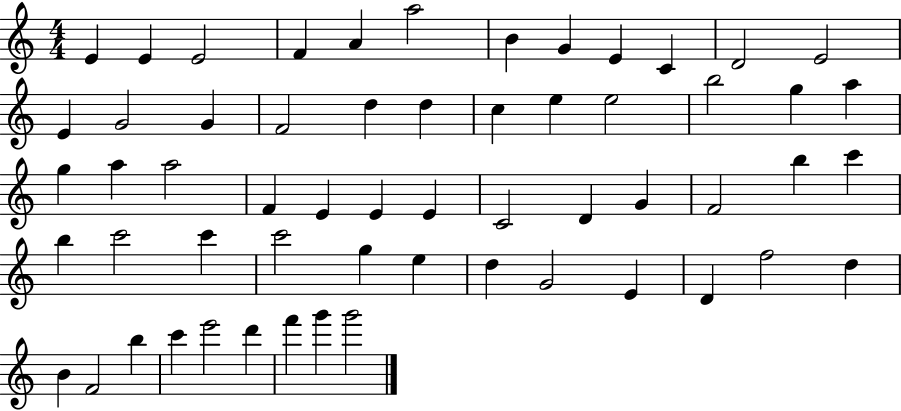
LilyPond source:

{
  \clef treble
  \numericTimeSignature
  \time 4/4
  \key c \major
  e'4 e'4 e'2 | f'4 a'4 a''2 | b'4 g'4 e'4 c'4 | d'2 e'2 | \break e'4 g'2 g'4 | f'2 d''4 d''4 | c''4 e''4 e''2 | b''2 g''4 a''4 | \break g''4 a''4 a''2 | f'4 e'4 e'4 e'4 | c'2 d'4 g'4 | f'2 b''4 c'''4 | \break b''4 c'''2 c'''4 | c'''2 g''4 e''4 | d''4 g'2 e'4 | d'4 f''2 d''4 | \break b'4 f'2 b''4 | c'''4 e'''2 d'''4 | f'''4 g'''4 g'''2 | \bar "|."
}